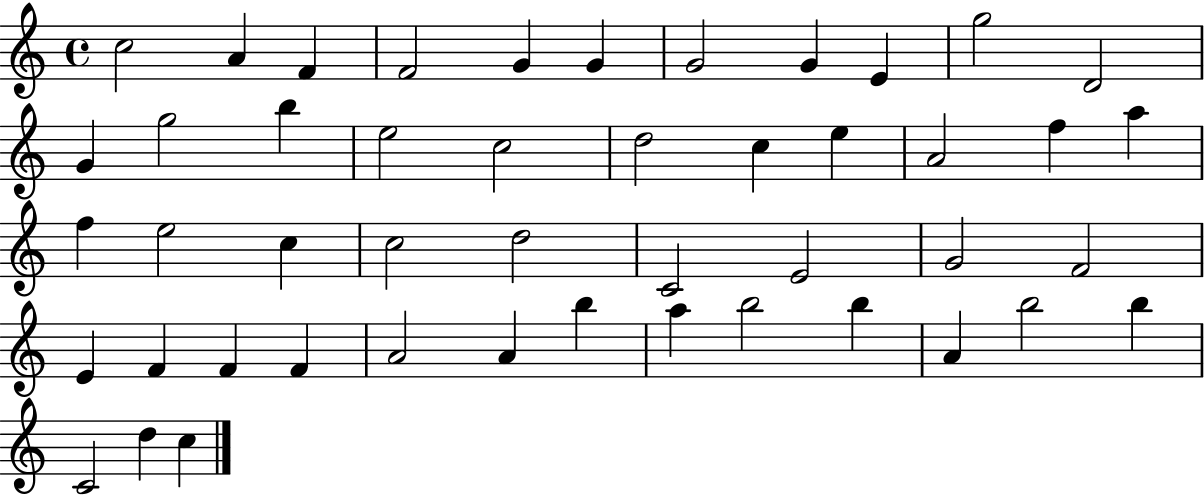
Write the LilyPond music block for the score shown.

{
  \clef treble
  \time 4/4
  \defaultTimeSignature
  \key c \major
  c''2 a'4 f'4 | f'2 g'4 g'4 | g'2 g'4 e'4 | g''2 d'2 | \break g'4 g''2 b''4 | e''2 c''2 | d''2 c''4 e''4 | a'2 f''4 a''4 | \break f''4 e''2 c''4 | c''2 d''2 | c'2 e'2 | g'2 f'2 | \break e'4 f'4 f'4 f'4 | a'2 a'4 b''4 | a''4 b''2 b''4 | a'4 b''2 b''4 | \break c'2 d''4 c''4 | \bar "|."
}